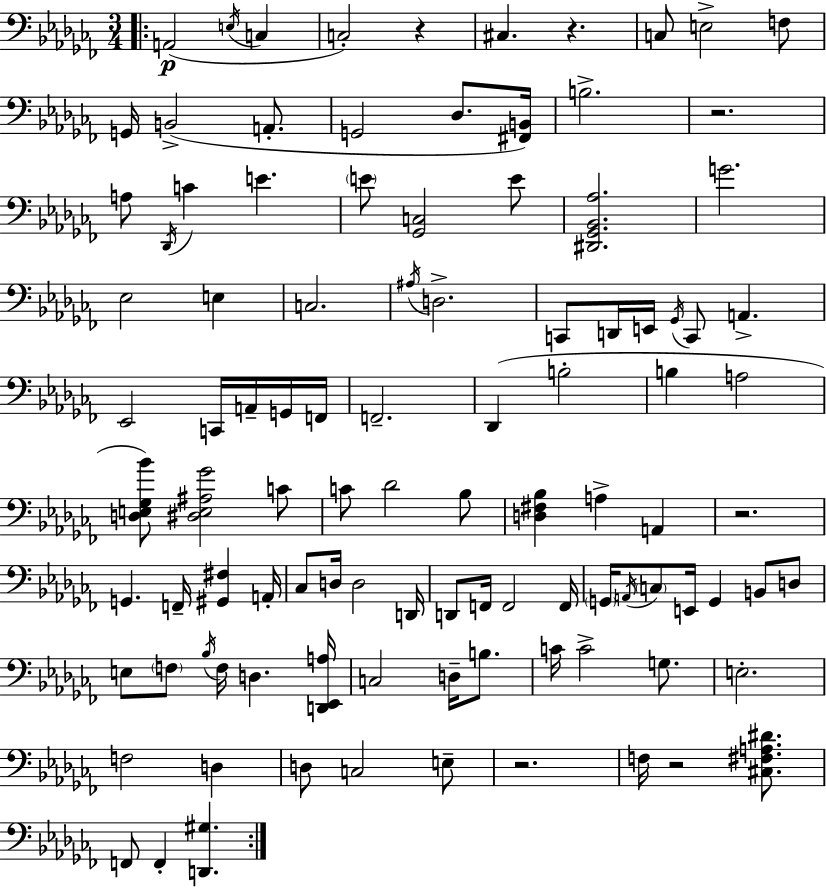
{
  \clef bass
  \numericTimeSignature
  \time 3/4
  \key aes \minor
  \repeat volta 2 { \bar ".|:" a,2(\p \acciaccatura { e16 } c4 | c2-.) r4 | cis4. r4. | c8 e2-> f8 | \break g,16 b,2->( a,8.-. | g,2 des8. <fis, b,>16) | b2.-> | r2. | \break a8 \acciaccatura { des,16 } c'4 e'4. | \parenthesize e'8 <ges, c>2 e'8 | <dis, ges, bes, aes>2. | g'2. | \break ees2 e4 | c2. | \acciaccatura { ais16 } d2.-> | c,8 d,16 e,16 \acciaccatura { ges,16 } c,8 a,4.-> | \break ees,2 c,16 a,16-- g,16 f,16 | f,2.-- | des,4( b2-. | b4 a2 | \break <d e ges bes'>8) <dis e ais ges'>2 c'8 | c'8 des'2 bes8 | <d fis bes>4 a4-> a,4 | r2. | \break g,4. f,16-- <gis, fis>4 a,16-. | ces8 d16 d2 d,16 | d,8 f,16 f,2 f,16 | \parenthesize g,16 \acciaccatura { a,16 } \parenthesize c8 e,16 g,4 b,8 d8 | \break e8 \parenthesize f8 \acciaccatura { bes16 } f16 d4. <d, ees, a>16 | c2 d16-- b8. | c'16 c'2-> g8. | e2.-. | \break f2 d4 | d8 c2 e8-- | r2. | f16 r2 <cis fis a dis'>8. | \break f,8 f,4-. <d, gis>4. | }
}